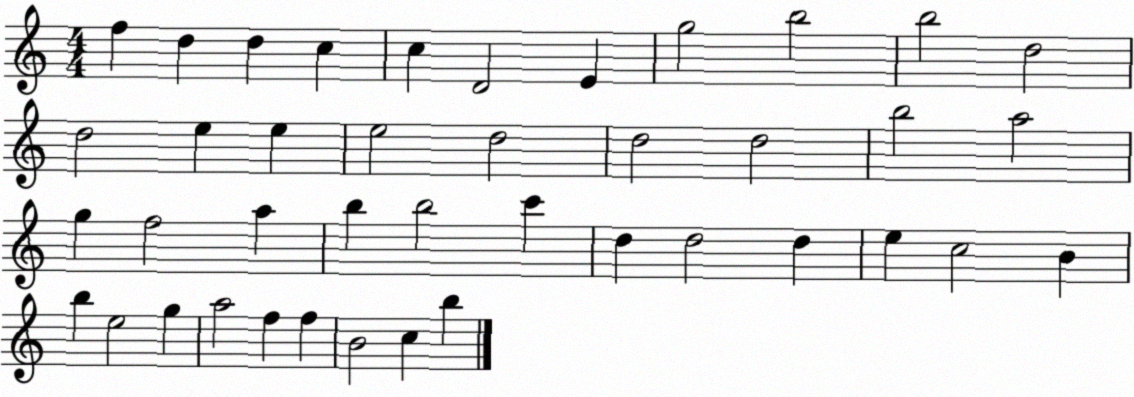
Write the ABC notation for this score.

X:1
T:
M:4/4
L:1/8
K:C
f2 d2 d2 c2 | c2 D4 E2 | g4 b4 | b4 d4 |
d4 e2 e2 | e4 d4 | d4 d4 | b4 a4 |
g2 f4 a2 | b2 b4 c'2 | d2 d4 d2 | e2 c4 B2 |
b2 e4 g2 | a4 f2 f2 | B4 c2 b2 |]